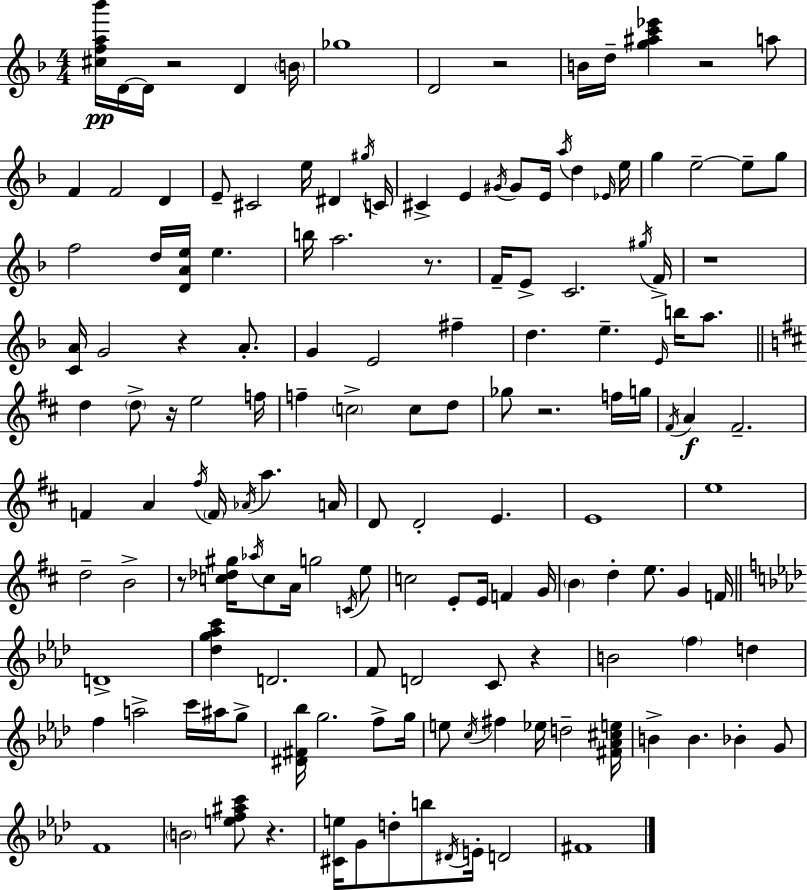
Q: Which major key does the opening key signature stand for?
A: F major